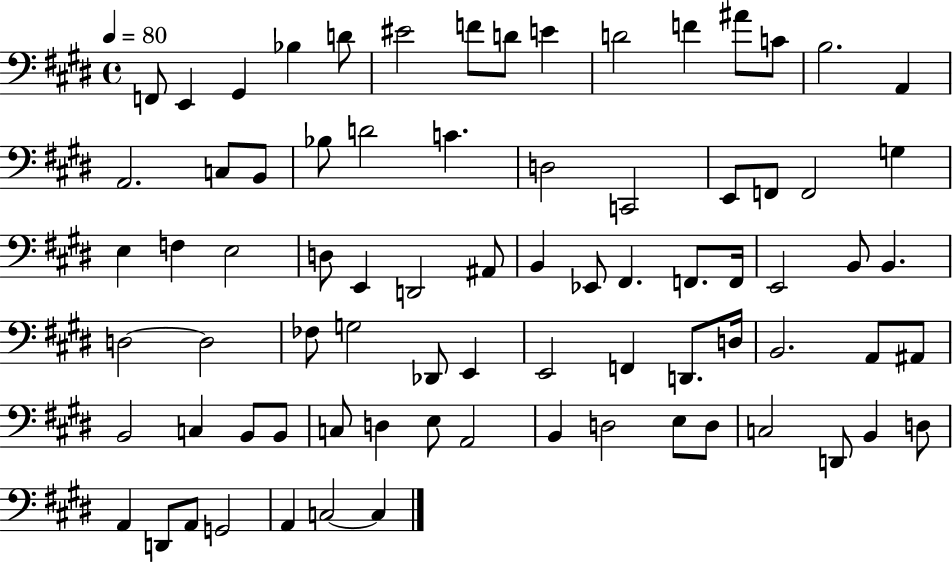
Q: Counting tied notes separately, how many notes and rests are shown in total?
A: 78